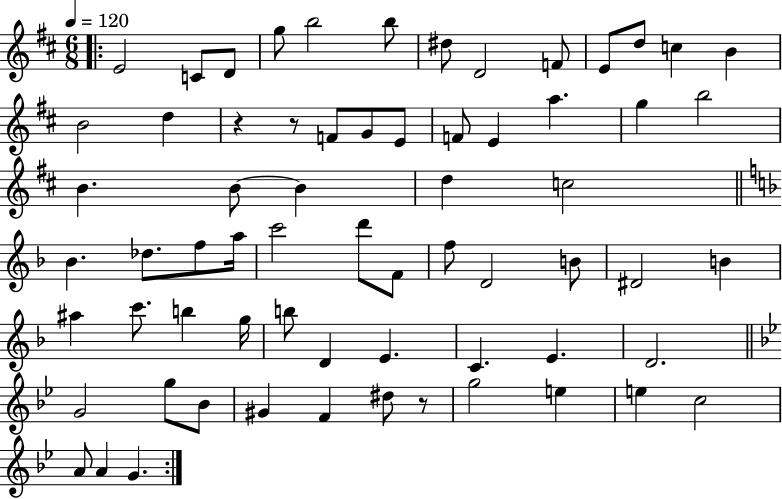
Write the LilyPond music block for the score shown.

{
  \clef treble
  \numericTimeSignature
  \time 6/8
  \key d \major
  \tempo 4 = 120
  \repeat volta 2 { \bar ".|:" e'2 c'8 d'8 | g''8 b''2 b''8 | dis''8 d'2 f'8 | e'8 d''8 c''4 b'4 | \break b'2 d''4 | r4 r8 f'8 g'8 e'8 | f'8 e'4 a''4. | g''4 b''2 | \break b'4. b'8~ b'4 | d''4 c''2 | \bar "||" \break \key f \major bes'4. des''8. f''8 a''16 | c'''2 d'''8 f'8 | f''8 d'2 b'8 | dis'2 b'4 | \break ais''4 c'''8. b''4 g''16 | b''8 d'4 e'4. | c'4. e'4. | d'2. | \break \bar "||" \break \key g \minor g'2 g''8 bes'8 | gis'4 f'4 dis''8 r8 | g''2 e''4 | e''4 c''2 | \break a'8 a'4 g'4. | }
}